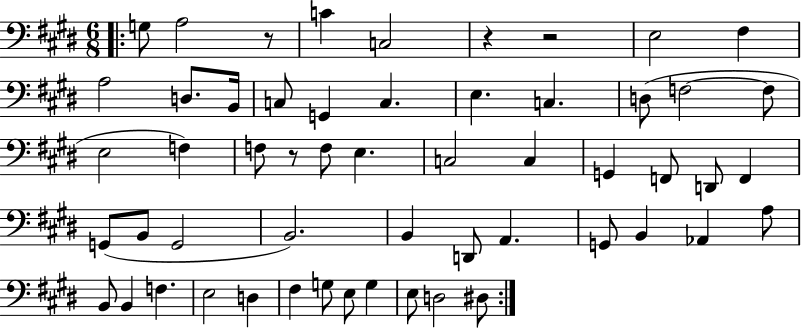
G3/e A3/h R/e C4/q C3/h R/q R/h E3/h F#3/q A3/h D3/e. B2/s C3/e G2/q C3/q. E3/q. C3/q. D3/e F3/h F3/e E3/h F3/q F3/e R/e F3/e E3/q. C3/h C3/q G2/q F2/e D2/e F2/q G2/e B2/e G2/h B2/h. B2/q D2/e A2/q. G2/e B2/q Ab2/q A3/e B2/e B2/q F3/q. E3/h D3/q F#3/q G3/e E3/e G3/q E3/e D3/h D#3/e